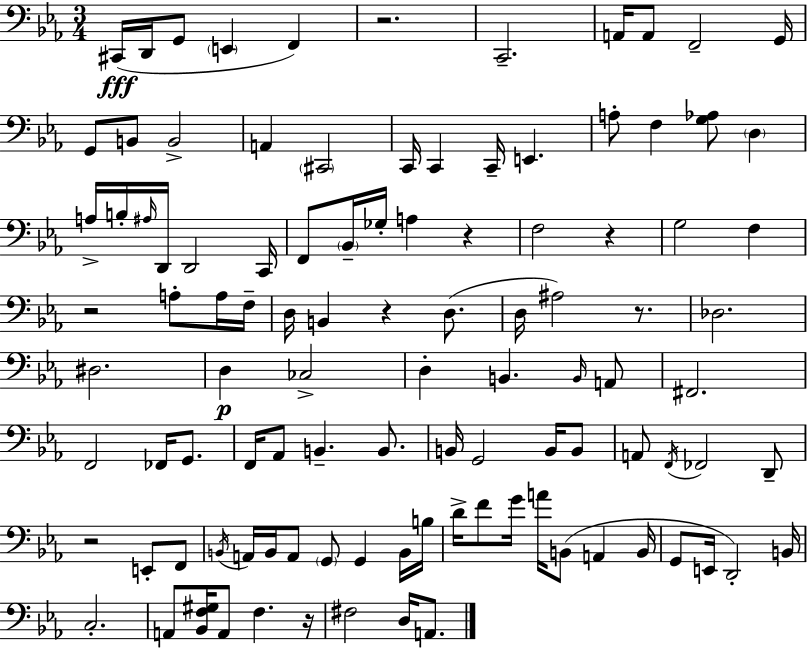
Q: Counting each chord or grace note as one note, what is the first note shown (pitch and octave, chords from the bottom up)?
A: C#2